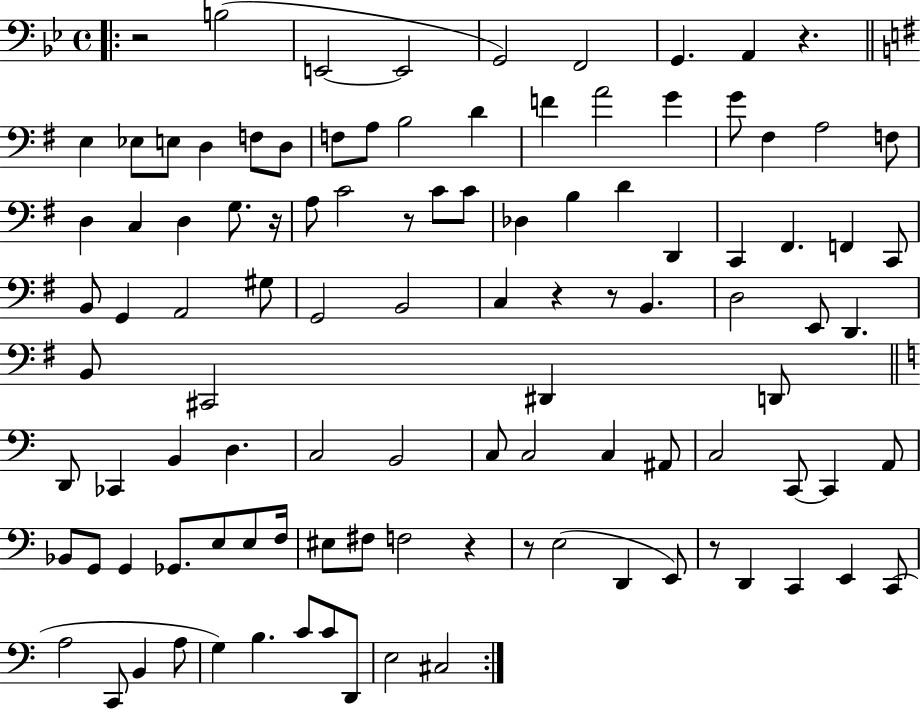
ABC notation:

X:1
T:
M:C
L:1/8
K:Bb clef=bass
|: z4 (=B,4 | =E,,4- =E,,4 | G,,4) F,,4 | G,,3 A,,2 z3 ||
K:G clef=bass
E,2 _E, =E, D,2 =F, D, | =F, A, B,4 D2 | =F2 A4 G2 | G F,2 A,4 =F, |
D,2 C,2 D,2 G,3/2 z/2 | A, C4 z C C | _D,2 B,2 =D2 =D,,2 | C,,2 F,,3 =F,,2 C,, |
B,, G,,2 A,,4 ^G, | G,,4 B,,4 | C,2 z2 z B,,3 | D,4 E,, D,,3 |
B,, ^C,,4 ^D,,2 =D,, ||
K:Am clef=bass
D,, _C,,2 B,,2 D,3 | C,4 B,,4 | C, C,4 C,2 ^A,, | C,4 C,,- C,,2 A,, |
_B,, G,, G,,2 _G,,3/2 E, E, F,/2 | ^E, ^F, =F,4 z2 | z (E,4 D,,2 E,,) | z D,,2 C,,2 E,,2 (C,, |
A,4 C,, B,,2 A, | G,2) B,3 C C D,, | E,4 ^C,4 :|